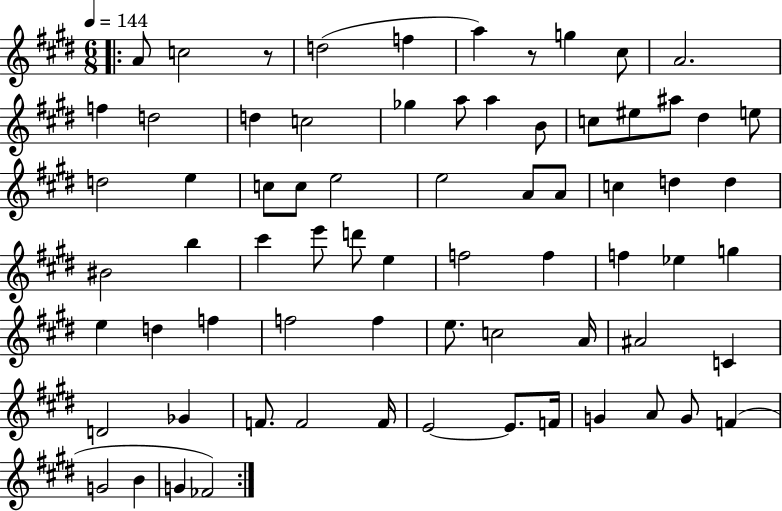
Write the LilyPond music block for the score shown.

{
  \clef treble
  \numericTimeSignature
  \time 6/8
  \key e \major
  \tempo 4 = 144
  \repeat volta 2 { \bar ".|:" a'8 c''2 r8 | d''2( f''4 | a''4) r8 g''4 cis''8 | a'2. | \break f''4 d''2 | d''4 c''2 | ges''4 a''8 a''4 b'8 | c''8 eis''8 ais''8 dis''4 e''8 | \break d''2 e''4 | c''8 c''8 e''2 | e''2 a'8 a'8 | c''4 d''4 d''4 | \break bis'2 b''4 | cis'''4 e'''8 d'''8 e''4 | f''2 f''4 | f''4 ees''4 g''4 | \break e''4 d''4 f''4 | f''2 f''4 | e''8. c''2 a'16 | ais'2 c'4 | \break d'2 ges'4 | f'8. f'2 f'16 | e'2~ e'8. f'16 | g'4 a'8 g'8 f'4( | \break g'2 b'4 | g'4 fes'2) | }
}